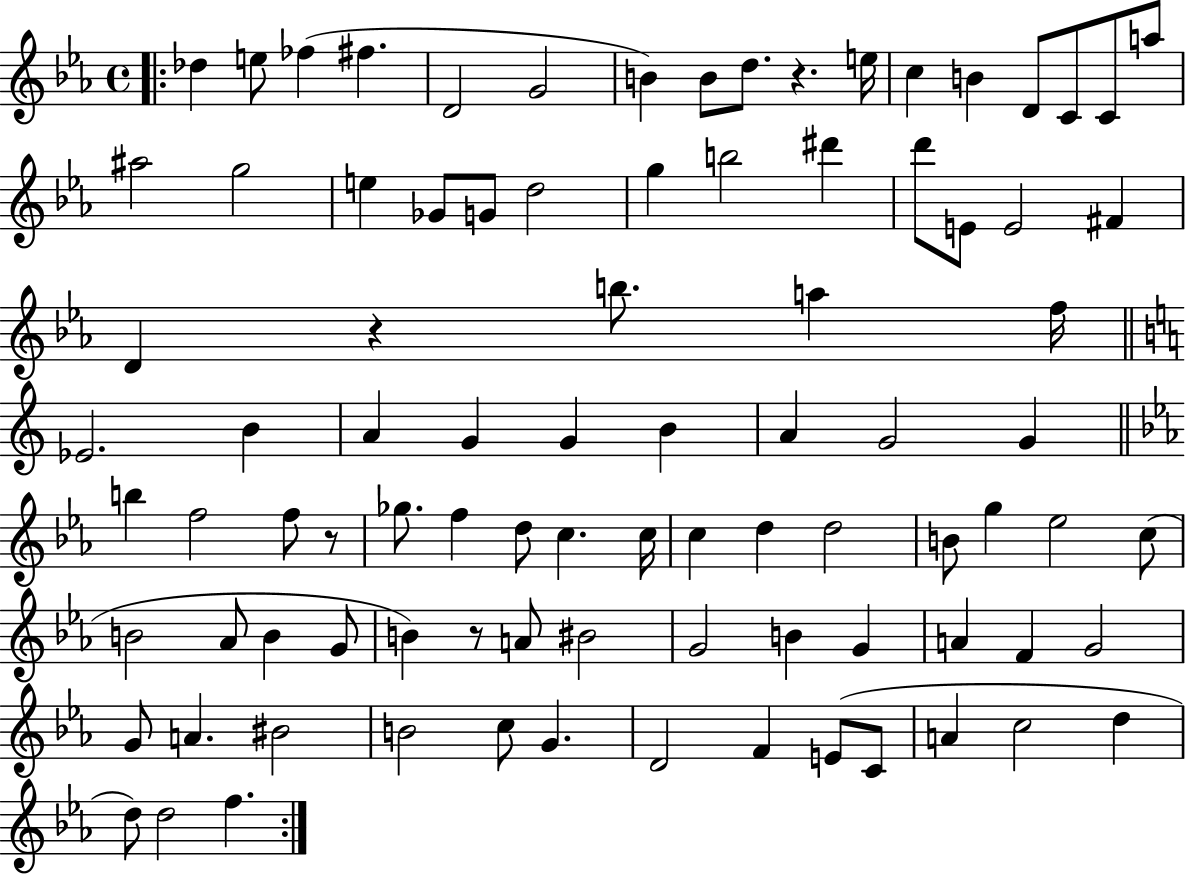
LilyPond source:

{
  \clef treble
  \time 4/4
  \defaultTimeSignature
  \key ees \major
  \repeat volta 2 { \bar ".|:" des''4 e''8 fes''4( fis''4. | d'2 g'2 | b'4) b'8 d''8. r4. e''16 | c''4 b'4 d'8 c'8 c'8 a''8 | \break ais''2 g''2 | e''4 ges'8 g'8 d''2 | g''4 b''2 dis'''4 | d'''8 e'8 e'2 fis'4 | \break d'4 r4 b''8. a''4 f''16 | \bar "||" \break \key c \major ees'2. b'4 | a'4 g'4 g'4 b'4 | a'4 g'2 g'4 | \bar "||" \break \key ees \major b''4 f''2 f''8 r8 | ges''8. f''4 d''8 c''4. c''16 | c''4 d''4 d''2 | b'8 g''4 ees''2 c''8( | \break b'2 aes'8 b'4 g'8 | b'4) r8 a'8 bis'2 | g'2 b'4 g'4 | a'4 f'4 g'2 | \break g'8 a'4. bis'2 | b'2 c''8 g'4. | d'2 f'4 e'8( c'8 | a'4 c''2 d''4 | \break d''8) d''2 f''4. | }
}